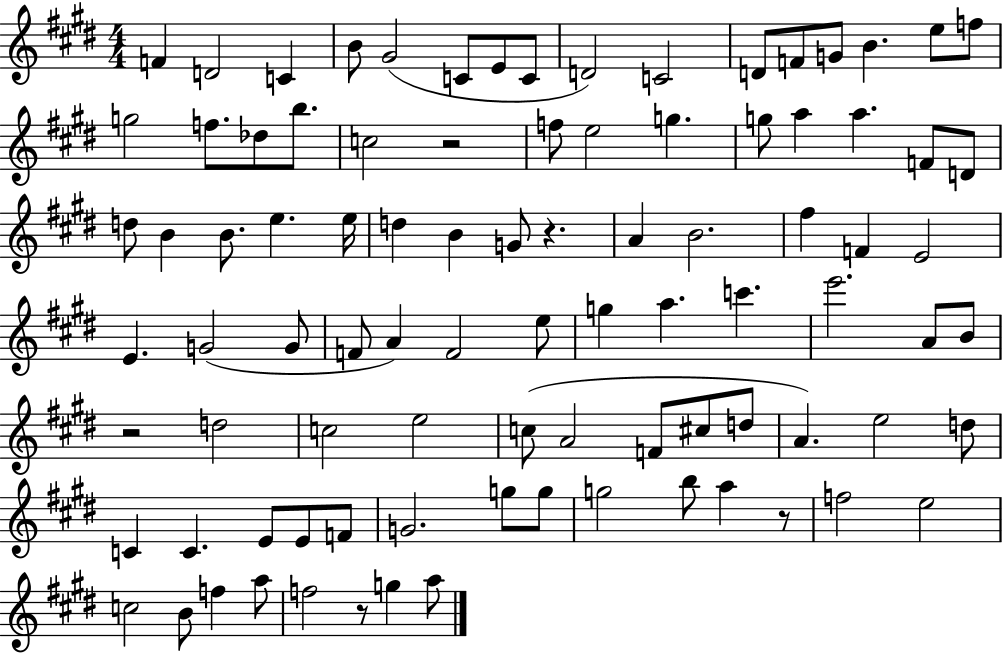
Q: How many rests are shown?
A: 5